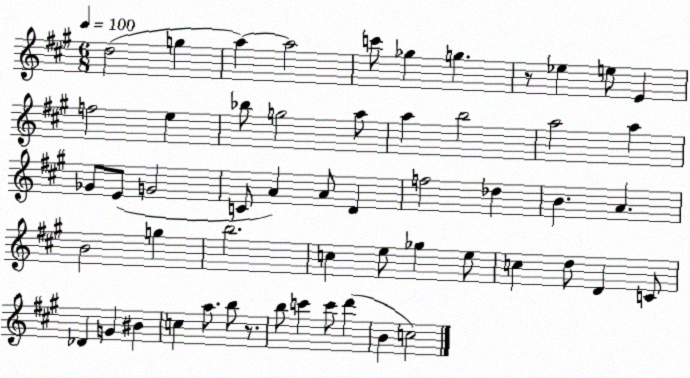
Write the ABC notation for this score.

X:1
T:
M:6/8
L:1/8
Q:1/4=100
K:A
(d4 =g2 | a2-) a4 | =c' _g2 =g3 | z _e2 =e =E2 |
=f4 e2 | _b =g4 a | a2 b4 | a4 a2 |
_G (E =G4 | =C A2) A D2 | =f4 _d2 | B3 A3 |
B4 =g2 | b6 | =c2 e _g2 e | =c2 d D2 =C |
_D2 =G2 ^B2 | =c2 a3/2 b z3/2 | b =c'2 =c' (d'2 | B2 =c4) |]